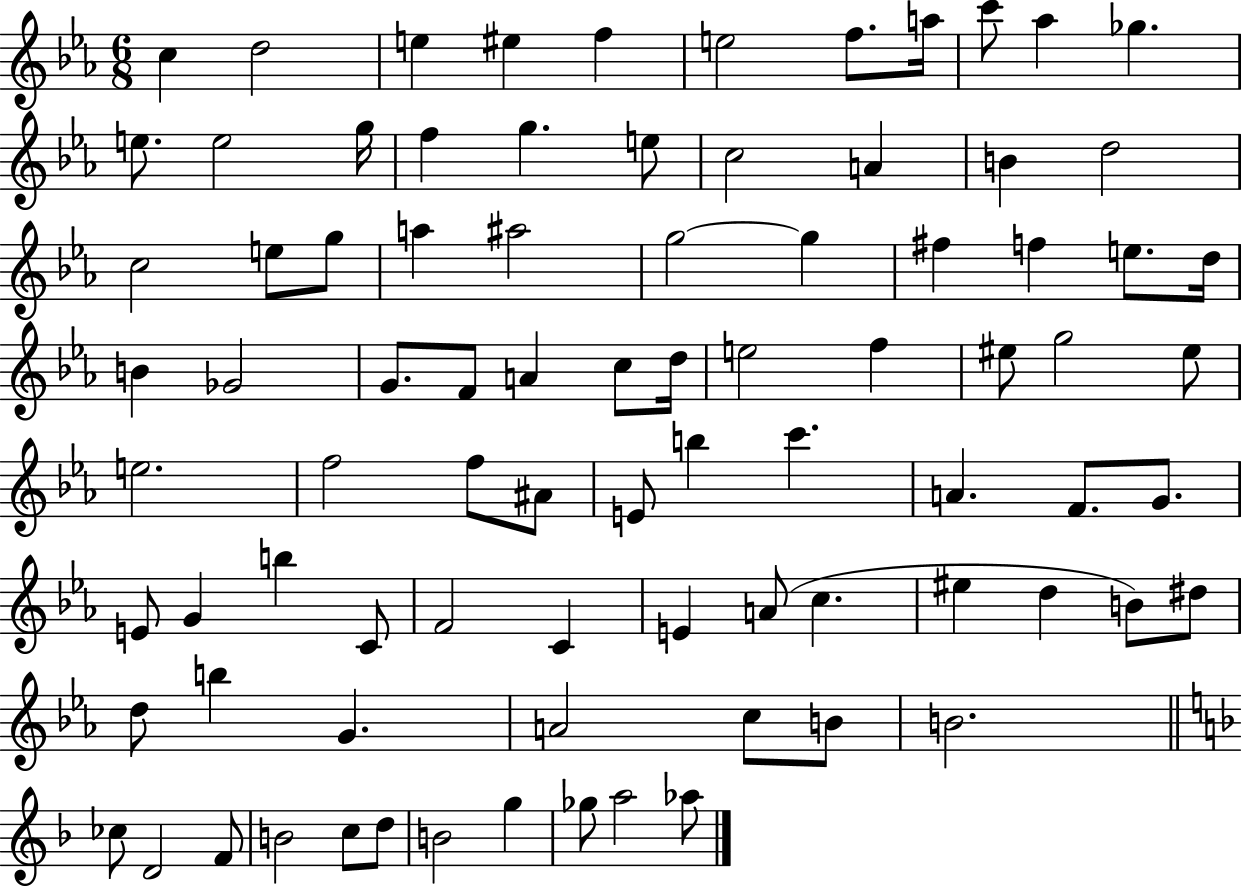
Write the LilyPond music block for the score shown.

{
  \clef treble
  \numericTimeSignature
  \time 6/8
  \key ees \major
  c''4 d''2 | e''4 eis''4 f''4 | e''2 f''8. a''16 | c'''8 aes''4 ges''4. | \break e''8. e''2 g''16 | f''4 g''4. e''8 | c''2 a'4 | b'4 d''2 | \break c''2 e''8 g''8 | a''4 ais''2 | g''2~ g''4 | fis''4 f''4 e''8. d''16 | \break b'4 ges'2 | g'8. f'8 a'4 c''8 d''16 | e''2 f''4 | eis''8 g''2 eis''8 | \break e''2. | f''2 f''8 ais'8 | e'8 b''4 c'''4. | a'4. f'8. g'8. | \break e'8 g'4 b''4 c'8 | f'2 c'4 | e'4 a'8( c''4. | eis''4 d''4 b'8) dis''8 | \break d''8 b''4 g'4. | a'2 c''8 b'8 | b'2. | \bar "||" \break \key d \minor ces''8 d'2 f'8 | b'2 c''8 d''8 | b'2 g''4 | ges''8 a''2 aes''8 | \break \bar "|."
}